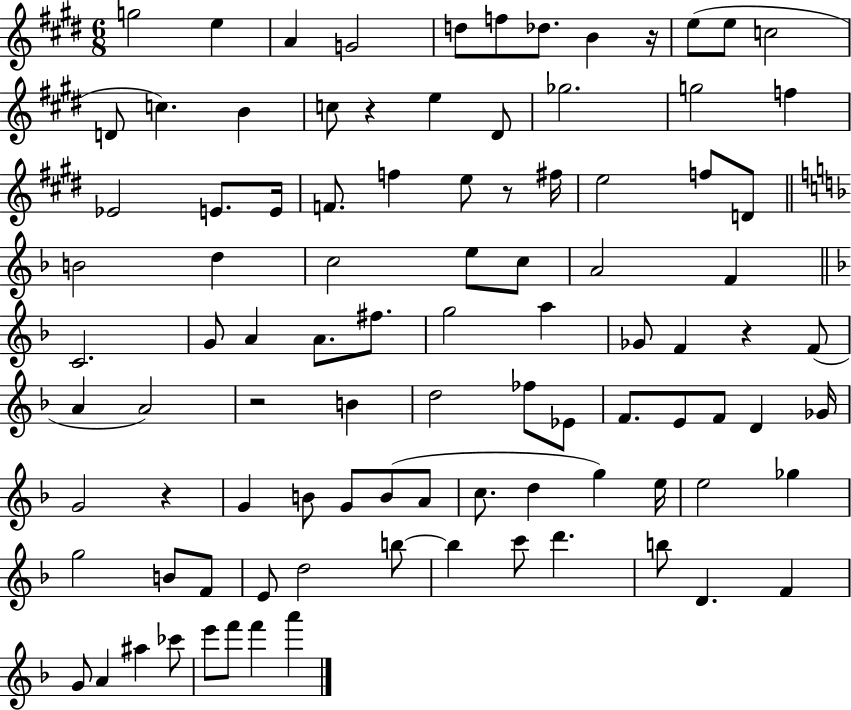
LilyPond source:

{
  \clef treble
  \numericTimeSignature
  \time 6/8
  \key e \major
  g''2 e''4 | a'4 g'2 | d''8 f''8 des''8. b'4 r16 | e''8( e''8 c''2 | \break d'8 c''4.) b'4 | c''8 r4 e''4 dis'8 | ges''2. | g''2 f''4 | \break ees'2 e'8. e'16 | f'8. f''4 e''8 r8 fis''16 | e''2 f''8 d'8 | \bar "||" \break \key d \minor b'2 d''4 | c''2 e''8 c''8 | a'2 f'4 | \bar "||" \break \key f \major c'2. | g'8 a'4 a'8. fis''8. | g''2 a''4 | ges'8 f'4 r4 f'8( | \break a'4 a'2) | r2 b'4 | d''2 fes''8 ees'8 | f'8. e'8 f'8 d'4 ges'16 | \break g'2 r4 | g'4 b'8 g'8 b'8( a'8 | c''8. d''4 g''4) e''16 | e''2 ges''4 | \break g''2 b'8 f'8 | e'8 d''2 b''8~ | b''4 c'''8 d'''4. | b''8 d'4. f'4 | \break g'8 a'4 ais''4 ces'''8 | e'''8 f'''8 f'''4 a'''4 | \bar "|."
}